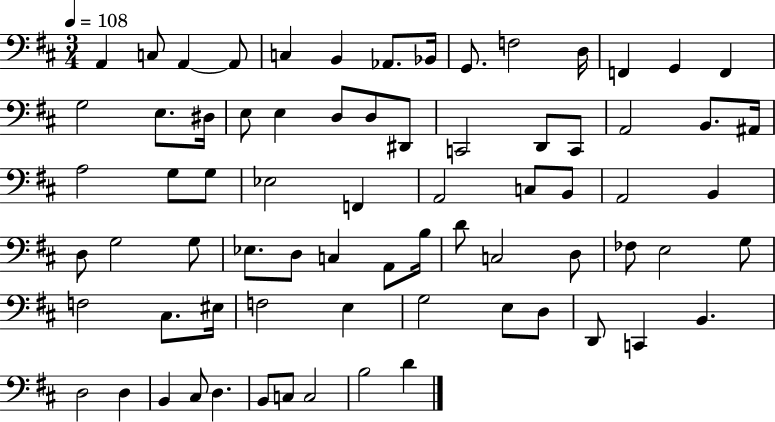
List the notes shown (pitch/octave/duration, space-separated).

A2/q C3/e A2/q A2/e C3/q B2/q Ab2/e. Bb2/s G2/e. F3/h D3/s F2/q G2/q F2/q G3/h E3/e. D#3/s E3/e E3/q D3/e D3/e D#2/e C2/h D2/e C2/e A2/h B2/e. A#2/s A3/h G3/e G3/e Eb3/h F2/q A2/h C3/e B2/e A2/h B2/q D3/e G3/h G3/e Eb3/e. D3/e C3/q A2/e B3/s D4/e C3/h D3/e Fb3/e E3/h G3/e F3/h C#3/e. E#3/s F3/h E3/q G3/h E3/e D3/e D2/e C2/q B2/q. D3/h D3/q B2/q C#3/e D3/q. B2/e C3/e C3/h B3/h D4/q